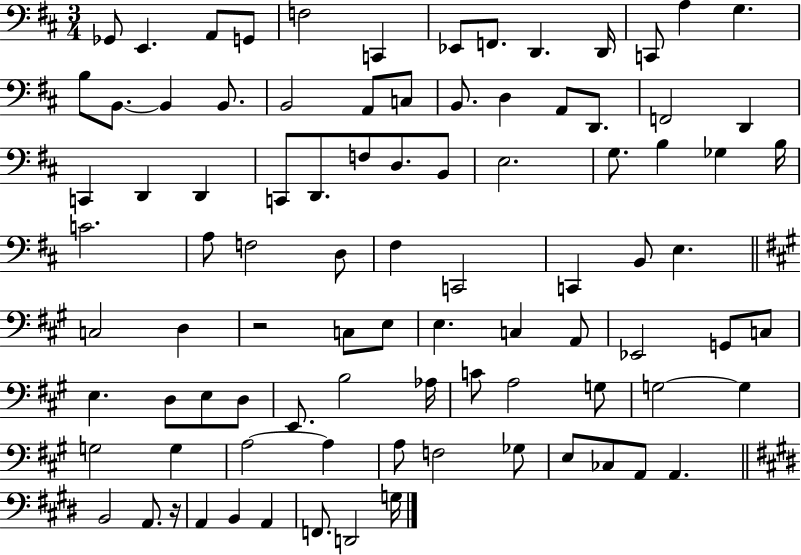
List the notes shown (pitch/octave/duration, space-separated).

Gb2/e E2/q. A2/e G2/e F3/h C2/q Eb2/e F2/e. D2/q. D2/s C2/e A3/q G3/q. B3/e B2/e. B2/q B2/e. B2/h A2/e C3/e B2/e. D3/q A2/e D2/e. F2/h D2/q C2/q D2/q D2/q C2/e D2/e. F3/e D3/e. B2/e E3/h. G3/e. B3/q Gb3/q B3/s C4/h. A3/e F3/h D3/e F#3/q C2/h C2/q B2/e E3/q. C3/h D3/q R/h C3/e E3/e E3/q. C3/q A2/e Eb2/h G2/e C3/e E3/q. D3/e E3/e D3/e E2/e. B3/h Ab3/s C4/e A3/h G3/e G3/h G3/q G3/h G3/q A3/h A3/q A3/e F3/h Gb3/e E3/e Cb3/e A2/e A2/q. B2/h A2/e. R/s A2/q B2/q A2/q F2/e. D2/h G3/s